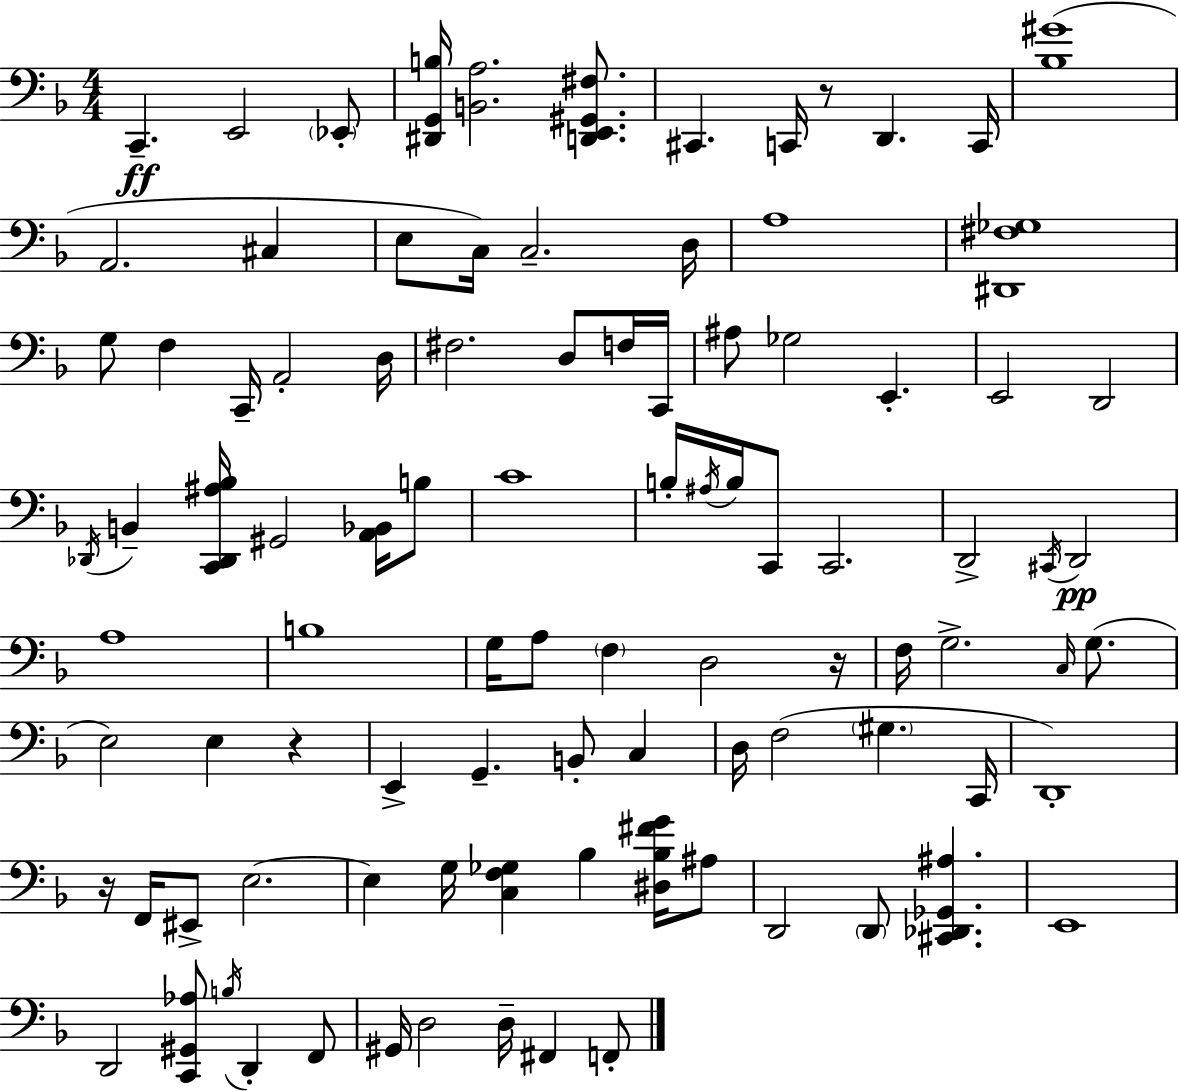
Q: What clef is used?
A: bass